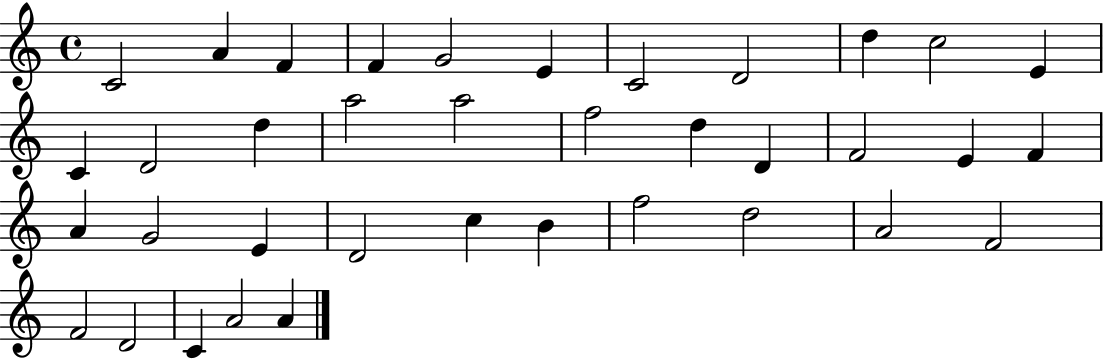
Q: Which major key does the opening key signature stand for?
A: C major